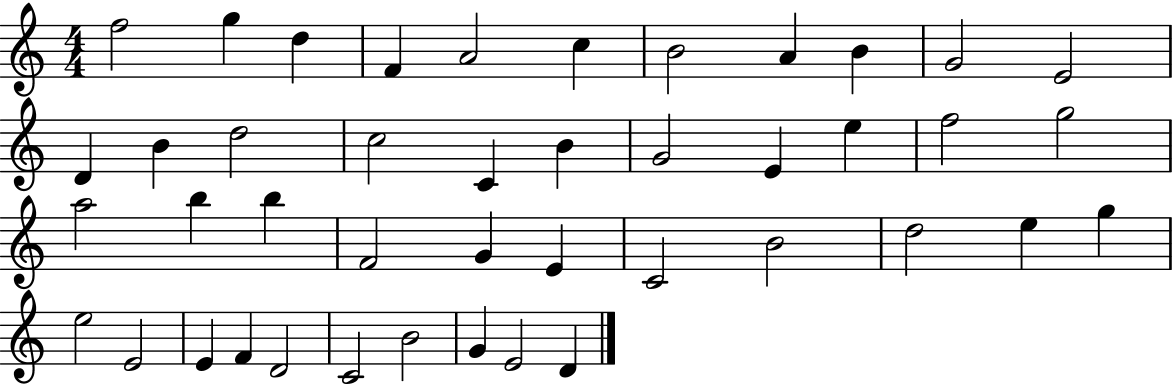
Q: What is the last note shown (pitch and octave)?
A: D4